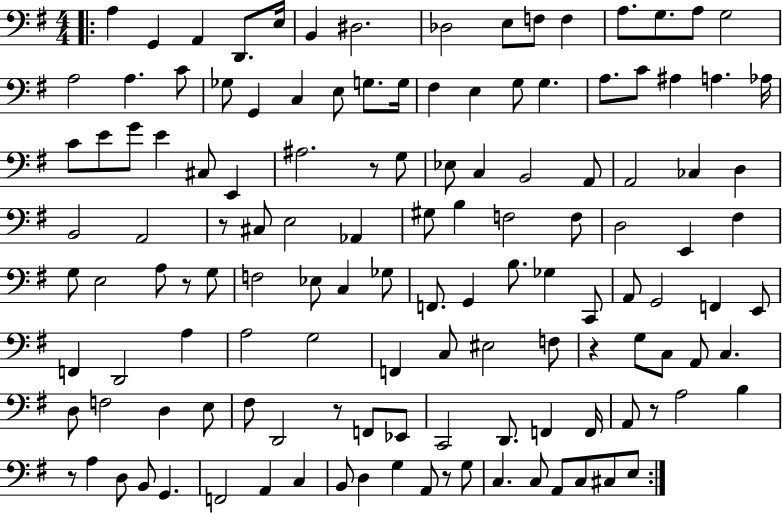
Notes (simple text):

A3/q G2/q A2/q D2/e. E3/s B2/q D#3/h. Db3/h E3/e F3/e F3/q A3/e. G3/e. A3/e G3/h A3/h A3/q. C4/e Gb3/e G2/q C3/q E3/e G3/e. G3/s F#3/q E3/q G3/e G3/q. A3/e. C4/e A#3/q A3/q. Ab3/s C4/e E4/e G4/e E4/q C#3/e E2/q A#3/h. R/e G3/e Eb3/e C3/q B2/h A2/e A2/h Cb3/q D3/q B2/h A2/h R/e C#3/e E3/h Ab2/q G#3/e B3/q F3/h F3/e D3/h E2/q F#3/q G3/e E3/h A3/e R/e G3/e F3/h Eb3/e C3/q Gb3/e F2/e. G2/q B3/e. Gb3/q C2/e A2/e G2/h F2/q E2/e F2/q D2/h A3/q A3/h G3/h F2/q C3/e E#3/h F3/e R/q G3/e C3/e A2/e C3/q. D3/e F3/h D3/q E3/e F#3/e D2/h R/e F2/e Eb2/e C2/h D2/e. F2/q F2/s A2/e R/e A3/h B3/q R/e A3/q D3/e B2/e G2/q. F2/h A2/q C3/q B2/e D3/q G3/q A2/e R/e G3/e C3/q. C3/e A2/e C3/e C#3/e E3/e